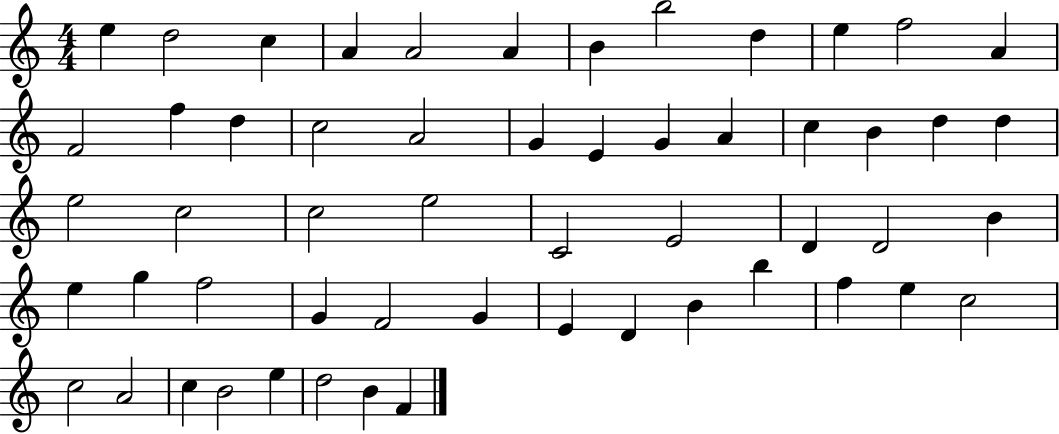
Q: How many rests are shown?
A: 0